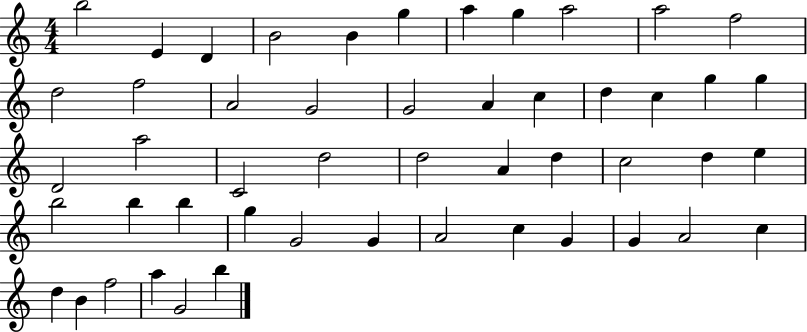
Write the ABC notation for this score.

X:1
T:
M:4/4
L:1/8
K:C
b4 E2 D2 | B4 B2 g2 | a2 g2 a4 | a4 f4 |
d4 f4 | A4 G4 | G4 A2 c2 | d2 c2 g2 g2 |
D4 a4 | C4 d4 | d4 A2 d2 | c4 d2 e2 |
b4 b2 b2 | g2 G4 G2 | A4 c2 G2 | G2 A4 c2 |
d2 B2 f4 | a2 G4 b2 |]